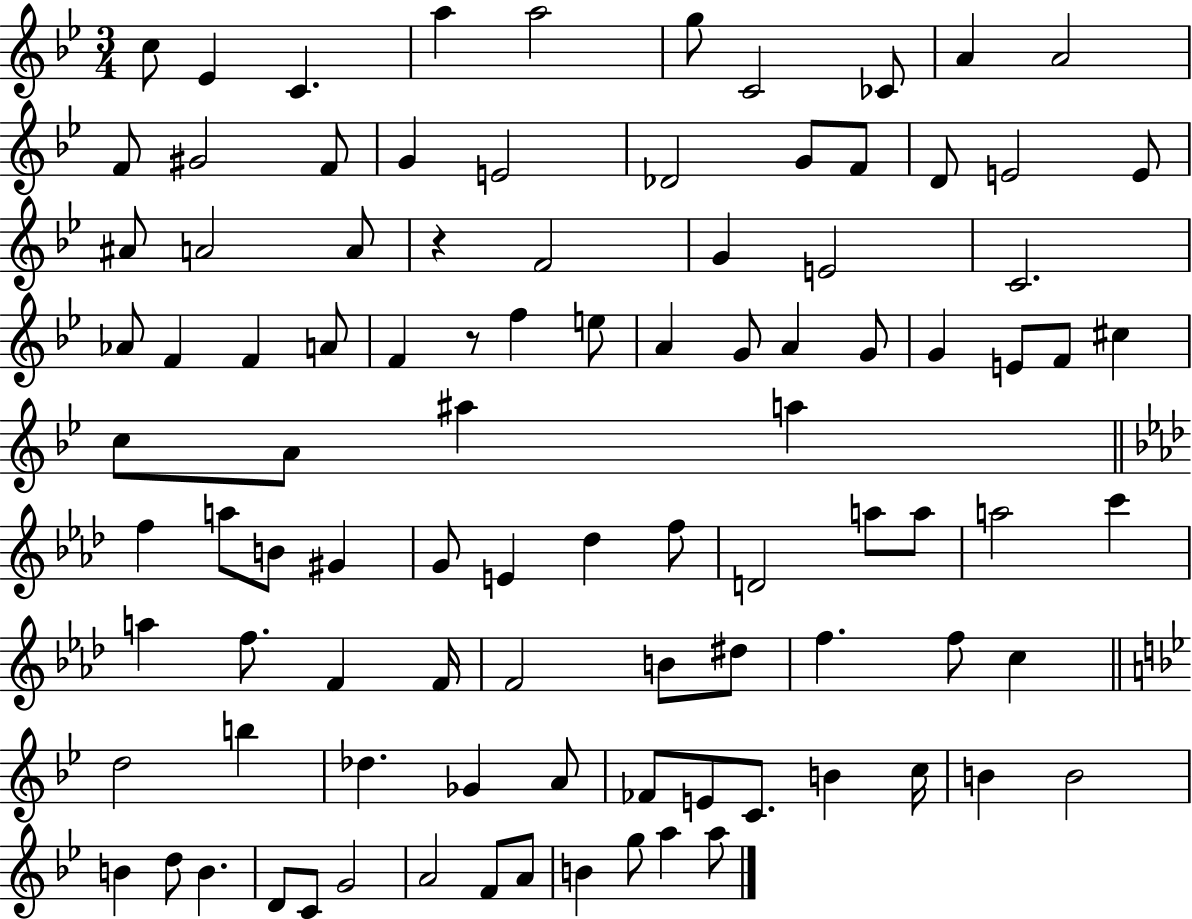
C5/e Eb4/q C4/q. A5/q A5/h G5/e C4/h Cb4/e A4/q A4/h F4/e G#4/h F4/e G4/q E4/h Db4/h G4/e F4/e D4/e E4/h E4/e A#4/e A4/h A4/e R/q F4/h G4/q E4/h C4/h. Ab4/e F4/q F4/q A4/e F4/q R/e F5/q E5/e A4/q G4/e A4/q G4/e G4/q E4/e F4/e C#5/q C5/e A4/e A#5/q A5/q F5/q A5/e B4/e G#4/q G4/e E4/q Db5/q F5/e D4/h A5/e A5/e A5/h C6/q A5/q F5/e. F4/q F4/s F4/h B4/e D#5/e F5/q. F5/e C5/q D5/h B5/q Db5/q. Gb4/q A4/e Fb4/e E4/e C4/e. B4/q C5/s B4/q B4/h B4/q D5/e B4/q. D4/e C4/e G4/h A4/h F4/e A4/e B4/q G5/e A5/q A5/e